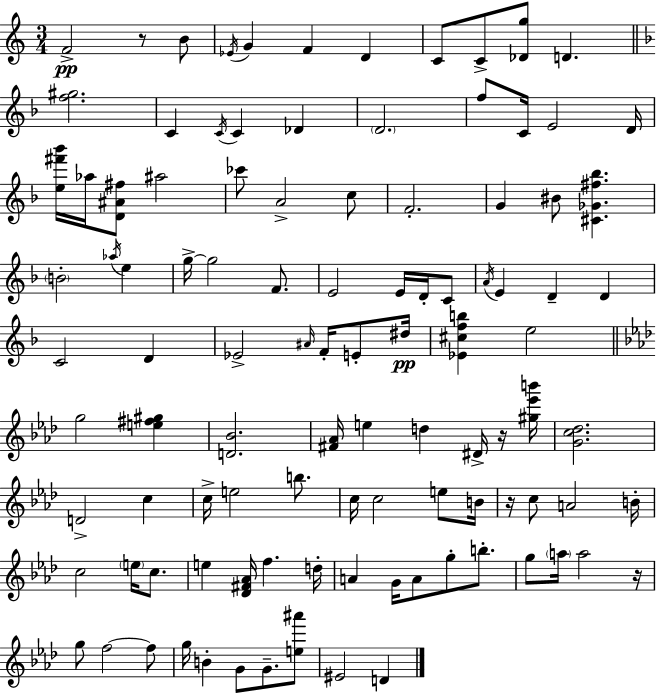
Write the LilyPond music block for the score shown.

{
  \clef treble
  \numericTimeSignature
  \time 3/4
  \key a \minor
  f'2->\pp r8 b'8 | \acciaccatura { ees'16 } g'4 f'4 d'4 | c'8 c'8-> <des' g''>8 d'4. | \bar "||" \break \key f \major <f'' gis''>2. | c'4 \acciaccatura { c'16 } c'4 des'4 | \parenthesize d'2. | f''8 c'16 e'2 d'16 | \break <e'' fis''' bes'''>16 aes''16 <d' ais' fis''>8 ais''2 | ces'''8 a'2-> c''8 | f'2.-. | g'4 bis'8 <cis' ges' fis'' bes''>4. | \break \parenthesize b'2-. \acciaccatura { aes''16 } e''4 | g''16->~ g''2 f'8. | e'2 e'16 d'16-. c'8 | \acciaccatura { a'16 } e'4 d'4-- d'4 | \break c'2 d'4 | ees'2-> \grace { ais'16 } f'16-. e'8-. dis''16\pp | <ees' cis'' f'' b''>4 e''2 | \bar "||" \break \key aes \major g''2 <e'' fis'' gis''>4 | <d' bes'>2. | <fis' aes'>16 e''4 d''4 dis'16-> r16 <gis'' ees''' b'''>16 | <g' c'' des''>2. | \break d'2-> c''4 | c''16-> e''2 b''8. | c''16 c''2 e''8 b'16 | r16 c''8 a'2 b'16-. | \break c''2 \parenthesize e''16 c''8. | e''4 <des' fis' aes'>16 f''4. d''16-. | a'4 g'16 a'8 g''8-. b''8.-. | g''8 \parenthesize a''16 a''2 r16 | \break g''8 f''2~ f''8 | g''16 b'4-. g'8 g'8.-- <e'' ais'''>8 | eis'2 d'4 | \bar "|."
}